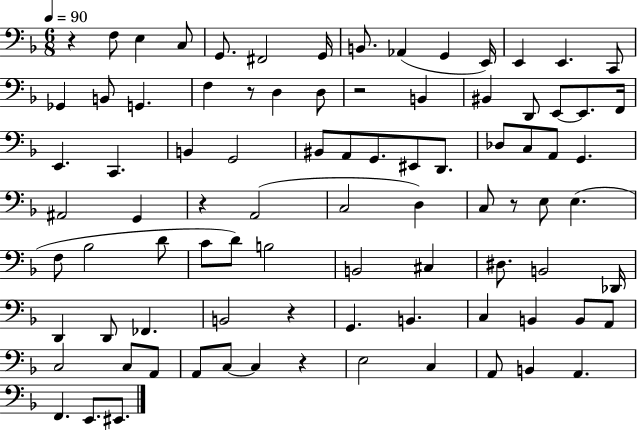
X:1
T:
M:6/8
L:1/8
Q:1/4=90
K:F clef=bass
z2 F, E,2 C, | G,,3/2 ^F,,4 G,,/2 | =B,,3/2 (_A,,2 G,,2 E,,/2) | E,,2 E,,3 C,, |
_G,,2 =B,, =G,,3 | F,2 z D,2 D, | z4 =B,,2 | ^B,,2 D,, E,,- E,,3/2 F,,/2 |
E,,3 C,,3 | =B,,2 G,,4 | ^B,, A,, G,,3/2 ^E,, D,,3/2 | _D, C, A,, G,,3 |
^A,,4 G,,2 | z2 (A,,4 | C,4 D,2) | C, z E, (E,3 |
F, B,4 D | C D) =B,4 | =B,,4 ^C,2 | ^D,3/2 =B,,4 _D,,/2 |
D,,2 D,, _F,,3 | =B,,4 z2 | G,,3 =B,,3 | C,2 =B,,2 =B,, A,, |
C,4 C, A,, | A,, C,- C,2 z2 | E,4 C,2 | A,, =B,,2 A,,3 |
F,,3 E,,3/2 ^E,,3/2 |]